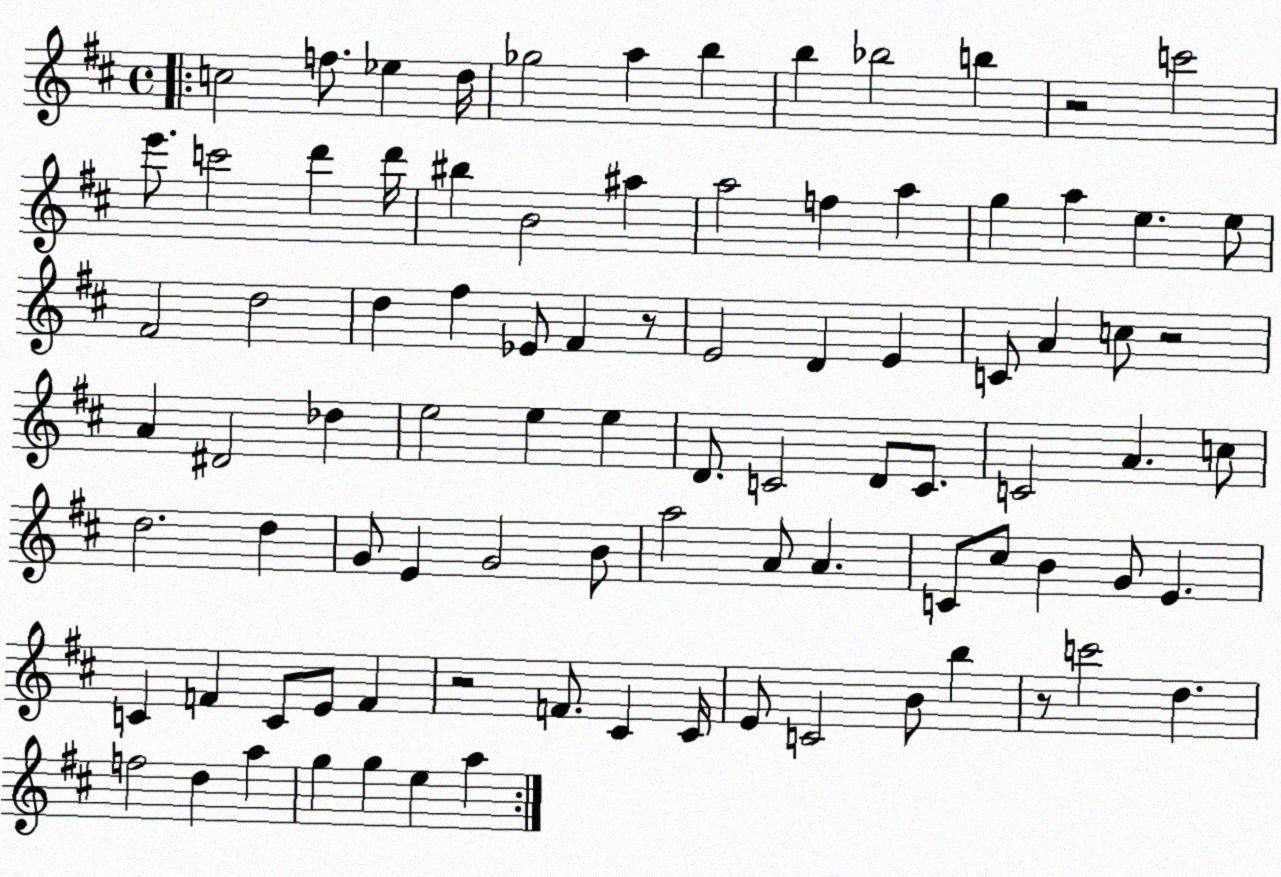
X:1
T:
M:C
L:1/8
K:D
|: =c4 =f3/2 _e2 d/2 | _g4 a2 b2 | b2 _b4 =b2 | z4 =c'4 |
e'3/2 =c'4 d'2 d'/2 | ^b2 =B4 ^a2 | a4 =f2 a2 | g2 a2 e3 e |
F4 d4 | d2 f2 _E F2 z | E4 D2 E2 | =C A2 =c z4 |
A2 ^D4 _d2 | e4 e2 e2 | D3/2 =C4 D =C3/2 | =C4 A3 =c |
d6 d2 | G E2 G4 B | a4 A A3 | =C ^c B2 G E3 |
=C2 =F2 =C E =F2 | z4 =F3/2 C2 C/2 | E =C4 B b2 | z =c'4 d3 |
=f4 d2 a2 | g2 g2 e2 a2 :|